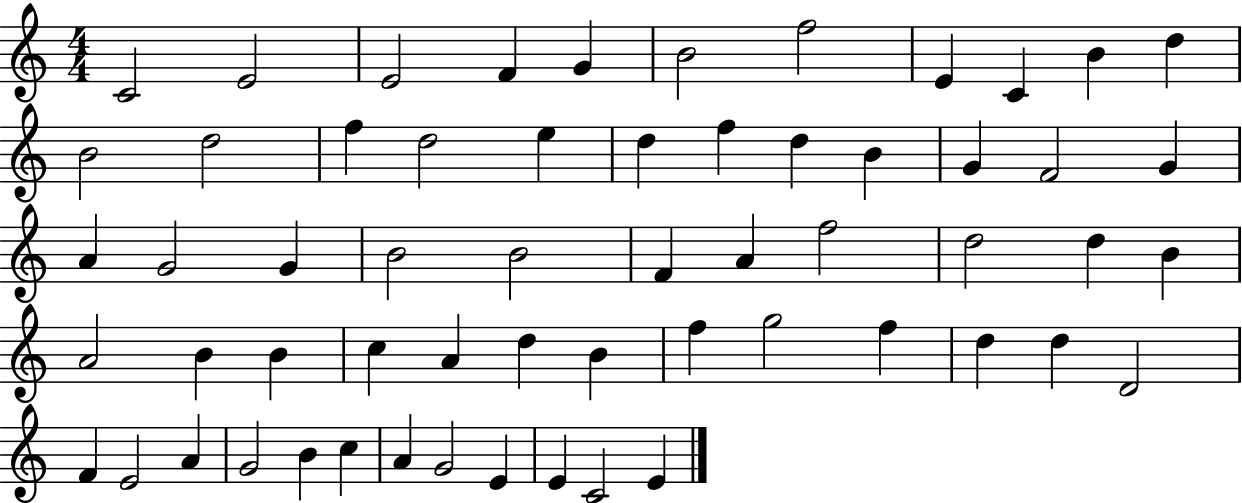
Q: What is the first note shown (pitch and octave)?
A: C4